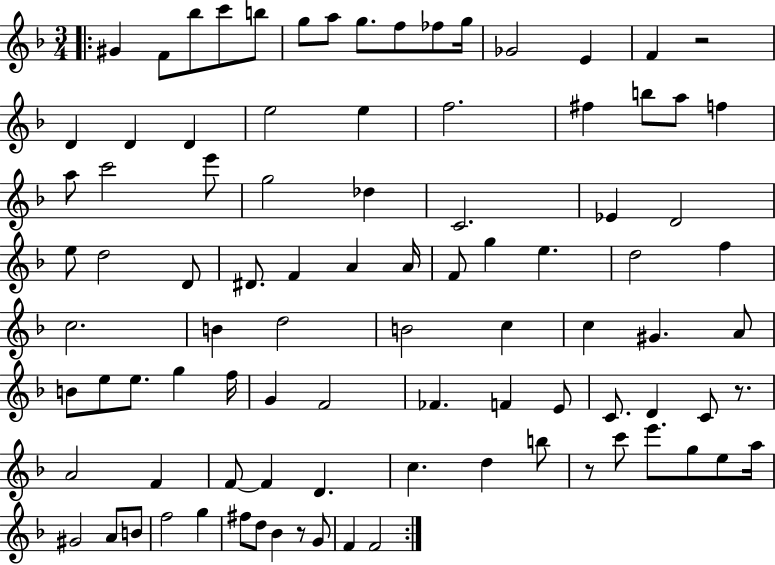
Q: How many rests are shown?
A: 4